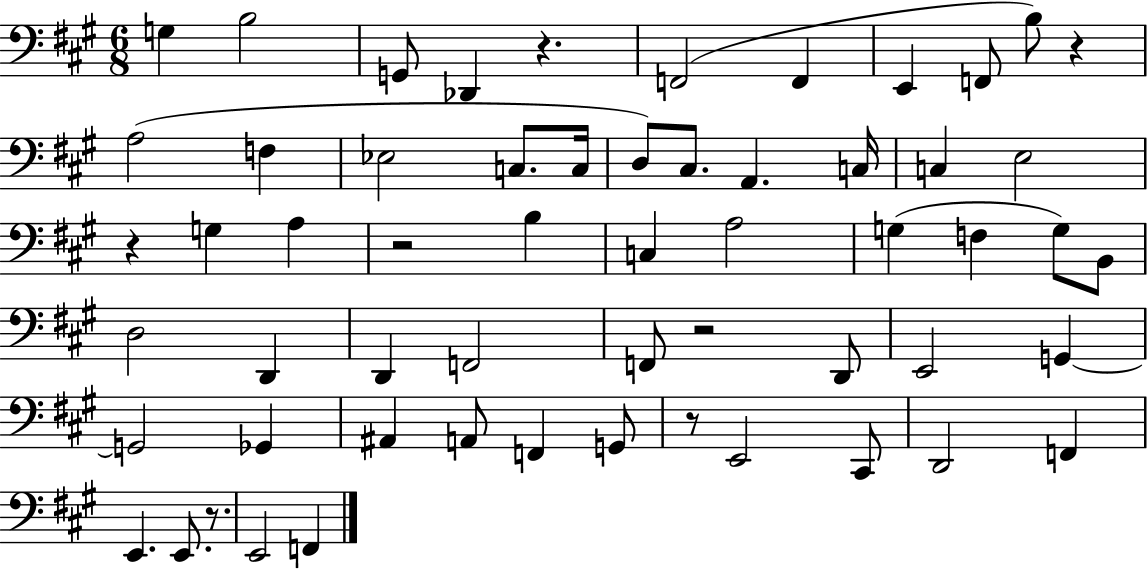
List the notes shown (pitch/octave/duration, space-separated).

G3/q B3/h G2/e Db2/q R/q. F2/h F2/q E2/q F2/e B3/e R/q A3/h F3/q Eb3/h C3/e. C3/s D3/e C#3/e. A2/q. C3/s C3/q E3/h R/q G3/q A3/q R/h B3/q C3/q A3/h G3/q F3/q G3/e B2/e D3/h D2/q D2/q F2/h F2/e R/h D2/e E2/h G2/q G2/h Gb2/q A#2/q A2/e F2/q G2/e R/e E2/h C#2/e D2/h F2/q E2/q. E2/e. R/e. E2/h F2/q